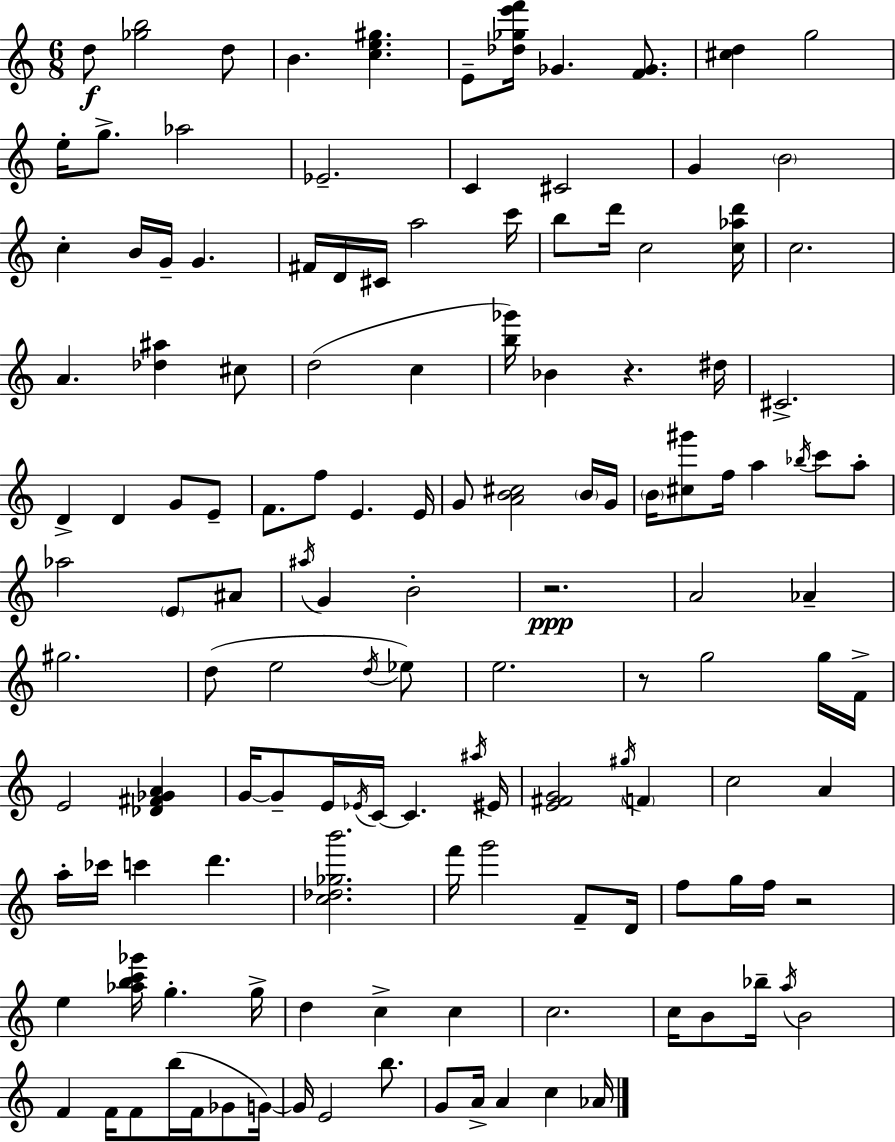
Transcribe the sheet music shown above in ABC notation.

X:1
T:
M:6/8
L:1/8
K:C
!f!d [_gb]4 d | B3 [ce^g]3 | !tenuto!E [_d_ge'f']/2 _G3 [F_G]3/2 | [^cd]2 g4 |
.e/2 !accent!g3/2 _a4 | !tenuto!_E6 | C2 ^C4 | G2 B4 |
.c2 B/2 !tenuto!G/2 G3 | ^F/2 D/2 ^C/2 a4 =c'/2 | b d'/2 c4 [c_ad']/2 | c6 |
A3 [_d^a]2 ^c | (d4 c2 | [b_g']/2) _B2 z3 ^d/2 | !accent!^C6 |
!accent!D2 D2 G !tenuto!E | F3/2 f E3 E/2 | G [AB^c]4 B/2 G/2 | B/2 [^c^g'] f/2 a2 {/_b/2} =c' .a |
_a4 E ^A | {/^a/2} G2 .B4 | !ppp!z6 | A4 !tenuto!_A2 |
^g6 | (d e4 {/d/2} _e) | e6 | z g4 g/2 !accent!F/2 |
E4 [_D^F_GA]2 | G/2- !tenuto!G E/2 {/_E/2} C/2- C3 {/^a/2} ^E/2 | [E^FG]4 {/^g/2} =F2 | c4 A2 |
.a/2 _c'/2 =c'2 d'3 | [c_d_gb']6 | f'/2 g'4 !tenuto!F D/2 | f g/2 f/2 z4 |
e2 [_abc'_g']/2 .=g3 !accent!=g/2 | d2 !accent!c2 c2 | c6 | c/2 B !tenuto!_b/2 {/a/2} =B4 |
F2 F/2 F (b/2 F/2 _G =G/2-) | G/2 E4 b3/2 | G !accent!A/2 A2 c2 _A/2 |]